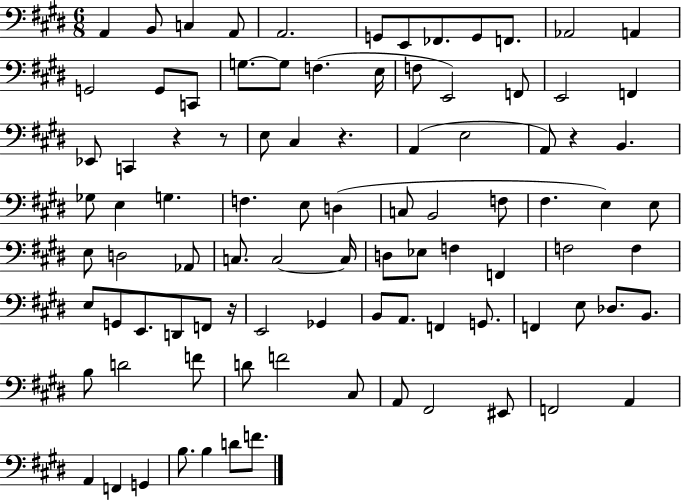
X:1
T:
M:6/8
L:1/8
K:E clef=bass
A,,2 B,, =C,2 A,, | A,,6 | =G,, E,, _F,,3/2 =G,, =F,,3/2 | _A,,4 =A,,2 |
=G,,4 =G,, =C,, | =G,3/2- =G, (=F,3 E,/2 | =F, E,,4) =F,, | E,,4 =F,,2 |
_E,, =C,,2 z2 z | E, C,2 z3 | (A,,2 E,4 | A,,) z2 B,,3 |
_G, E,2 =G,3 | =F,3 E, (=D,2 | =C, B,,4 =F, | F,3 E,2) E, |
E, =D,4 _A,, | =C,3/2 =C,4- =C,/2 | =D, _E, =F,2 =F,,2 | =F,4 =F,2 |
E, =G,, E,,3/2 =D,, =F,, z/2 | E,,4 _G,,2 | B,, A,,3/2 =F,,2 =G,,3/2 | =F,,2 E, _D,3/2 B,,3/2 |
B, =D4 =F | =D =F4 C, | A,, F,,4 ^E,, | =F,,4 A,,2 |
A,,2 =F,,2 =G,,2 | B,3/2 B,2 =D =F3/2 |]